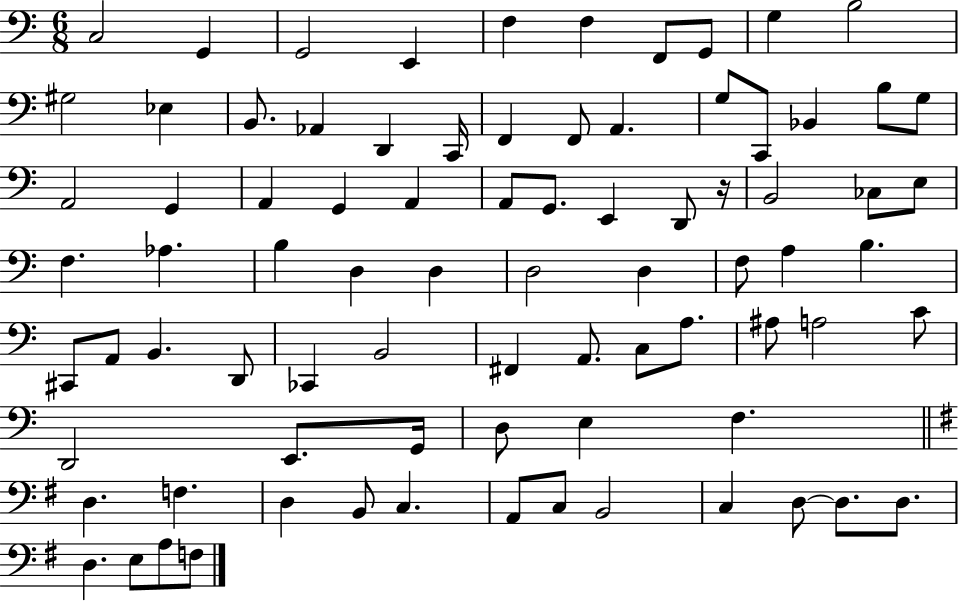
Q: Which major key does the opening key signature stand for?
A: C major